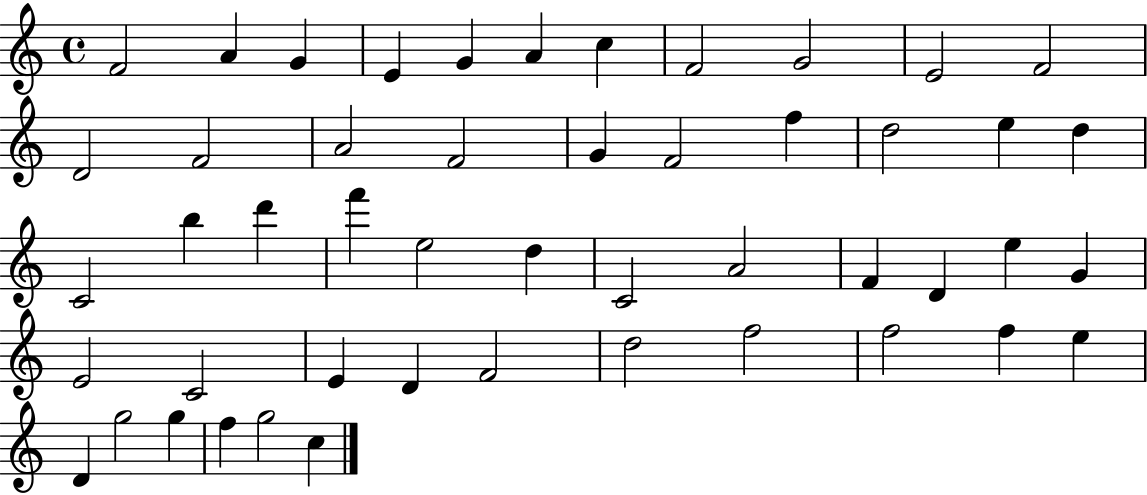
X:1
T:
M:C
L:1/8
K:C
F4 A2 G2 | E2 G2 A2 c2 | F4 G4 | E4 F4 |
D4 F4 | A4 F4 | G2 F4 f2 | d4 e2 d2 |
C4 b2 d'2 | f'2 e4 d2 | C4 A4 | F2 D2 e2 G2 |
E4 C4 | E2 D2 F4 | d4 f4 | f4 f2 e2 |
D2 g4 g2 | f2 g4 c2 |]